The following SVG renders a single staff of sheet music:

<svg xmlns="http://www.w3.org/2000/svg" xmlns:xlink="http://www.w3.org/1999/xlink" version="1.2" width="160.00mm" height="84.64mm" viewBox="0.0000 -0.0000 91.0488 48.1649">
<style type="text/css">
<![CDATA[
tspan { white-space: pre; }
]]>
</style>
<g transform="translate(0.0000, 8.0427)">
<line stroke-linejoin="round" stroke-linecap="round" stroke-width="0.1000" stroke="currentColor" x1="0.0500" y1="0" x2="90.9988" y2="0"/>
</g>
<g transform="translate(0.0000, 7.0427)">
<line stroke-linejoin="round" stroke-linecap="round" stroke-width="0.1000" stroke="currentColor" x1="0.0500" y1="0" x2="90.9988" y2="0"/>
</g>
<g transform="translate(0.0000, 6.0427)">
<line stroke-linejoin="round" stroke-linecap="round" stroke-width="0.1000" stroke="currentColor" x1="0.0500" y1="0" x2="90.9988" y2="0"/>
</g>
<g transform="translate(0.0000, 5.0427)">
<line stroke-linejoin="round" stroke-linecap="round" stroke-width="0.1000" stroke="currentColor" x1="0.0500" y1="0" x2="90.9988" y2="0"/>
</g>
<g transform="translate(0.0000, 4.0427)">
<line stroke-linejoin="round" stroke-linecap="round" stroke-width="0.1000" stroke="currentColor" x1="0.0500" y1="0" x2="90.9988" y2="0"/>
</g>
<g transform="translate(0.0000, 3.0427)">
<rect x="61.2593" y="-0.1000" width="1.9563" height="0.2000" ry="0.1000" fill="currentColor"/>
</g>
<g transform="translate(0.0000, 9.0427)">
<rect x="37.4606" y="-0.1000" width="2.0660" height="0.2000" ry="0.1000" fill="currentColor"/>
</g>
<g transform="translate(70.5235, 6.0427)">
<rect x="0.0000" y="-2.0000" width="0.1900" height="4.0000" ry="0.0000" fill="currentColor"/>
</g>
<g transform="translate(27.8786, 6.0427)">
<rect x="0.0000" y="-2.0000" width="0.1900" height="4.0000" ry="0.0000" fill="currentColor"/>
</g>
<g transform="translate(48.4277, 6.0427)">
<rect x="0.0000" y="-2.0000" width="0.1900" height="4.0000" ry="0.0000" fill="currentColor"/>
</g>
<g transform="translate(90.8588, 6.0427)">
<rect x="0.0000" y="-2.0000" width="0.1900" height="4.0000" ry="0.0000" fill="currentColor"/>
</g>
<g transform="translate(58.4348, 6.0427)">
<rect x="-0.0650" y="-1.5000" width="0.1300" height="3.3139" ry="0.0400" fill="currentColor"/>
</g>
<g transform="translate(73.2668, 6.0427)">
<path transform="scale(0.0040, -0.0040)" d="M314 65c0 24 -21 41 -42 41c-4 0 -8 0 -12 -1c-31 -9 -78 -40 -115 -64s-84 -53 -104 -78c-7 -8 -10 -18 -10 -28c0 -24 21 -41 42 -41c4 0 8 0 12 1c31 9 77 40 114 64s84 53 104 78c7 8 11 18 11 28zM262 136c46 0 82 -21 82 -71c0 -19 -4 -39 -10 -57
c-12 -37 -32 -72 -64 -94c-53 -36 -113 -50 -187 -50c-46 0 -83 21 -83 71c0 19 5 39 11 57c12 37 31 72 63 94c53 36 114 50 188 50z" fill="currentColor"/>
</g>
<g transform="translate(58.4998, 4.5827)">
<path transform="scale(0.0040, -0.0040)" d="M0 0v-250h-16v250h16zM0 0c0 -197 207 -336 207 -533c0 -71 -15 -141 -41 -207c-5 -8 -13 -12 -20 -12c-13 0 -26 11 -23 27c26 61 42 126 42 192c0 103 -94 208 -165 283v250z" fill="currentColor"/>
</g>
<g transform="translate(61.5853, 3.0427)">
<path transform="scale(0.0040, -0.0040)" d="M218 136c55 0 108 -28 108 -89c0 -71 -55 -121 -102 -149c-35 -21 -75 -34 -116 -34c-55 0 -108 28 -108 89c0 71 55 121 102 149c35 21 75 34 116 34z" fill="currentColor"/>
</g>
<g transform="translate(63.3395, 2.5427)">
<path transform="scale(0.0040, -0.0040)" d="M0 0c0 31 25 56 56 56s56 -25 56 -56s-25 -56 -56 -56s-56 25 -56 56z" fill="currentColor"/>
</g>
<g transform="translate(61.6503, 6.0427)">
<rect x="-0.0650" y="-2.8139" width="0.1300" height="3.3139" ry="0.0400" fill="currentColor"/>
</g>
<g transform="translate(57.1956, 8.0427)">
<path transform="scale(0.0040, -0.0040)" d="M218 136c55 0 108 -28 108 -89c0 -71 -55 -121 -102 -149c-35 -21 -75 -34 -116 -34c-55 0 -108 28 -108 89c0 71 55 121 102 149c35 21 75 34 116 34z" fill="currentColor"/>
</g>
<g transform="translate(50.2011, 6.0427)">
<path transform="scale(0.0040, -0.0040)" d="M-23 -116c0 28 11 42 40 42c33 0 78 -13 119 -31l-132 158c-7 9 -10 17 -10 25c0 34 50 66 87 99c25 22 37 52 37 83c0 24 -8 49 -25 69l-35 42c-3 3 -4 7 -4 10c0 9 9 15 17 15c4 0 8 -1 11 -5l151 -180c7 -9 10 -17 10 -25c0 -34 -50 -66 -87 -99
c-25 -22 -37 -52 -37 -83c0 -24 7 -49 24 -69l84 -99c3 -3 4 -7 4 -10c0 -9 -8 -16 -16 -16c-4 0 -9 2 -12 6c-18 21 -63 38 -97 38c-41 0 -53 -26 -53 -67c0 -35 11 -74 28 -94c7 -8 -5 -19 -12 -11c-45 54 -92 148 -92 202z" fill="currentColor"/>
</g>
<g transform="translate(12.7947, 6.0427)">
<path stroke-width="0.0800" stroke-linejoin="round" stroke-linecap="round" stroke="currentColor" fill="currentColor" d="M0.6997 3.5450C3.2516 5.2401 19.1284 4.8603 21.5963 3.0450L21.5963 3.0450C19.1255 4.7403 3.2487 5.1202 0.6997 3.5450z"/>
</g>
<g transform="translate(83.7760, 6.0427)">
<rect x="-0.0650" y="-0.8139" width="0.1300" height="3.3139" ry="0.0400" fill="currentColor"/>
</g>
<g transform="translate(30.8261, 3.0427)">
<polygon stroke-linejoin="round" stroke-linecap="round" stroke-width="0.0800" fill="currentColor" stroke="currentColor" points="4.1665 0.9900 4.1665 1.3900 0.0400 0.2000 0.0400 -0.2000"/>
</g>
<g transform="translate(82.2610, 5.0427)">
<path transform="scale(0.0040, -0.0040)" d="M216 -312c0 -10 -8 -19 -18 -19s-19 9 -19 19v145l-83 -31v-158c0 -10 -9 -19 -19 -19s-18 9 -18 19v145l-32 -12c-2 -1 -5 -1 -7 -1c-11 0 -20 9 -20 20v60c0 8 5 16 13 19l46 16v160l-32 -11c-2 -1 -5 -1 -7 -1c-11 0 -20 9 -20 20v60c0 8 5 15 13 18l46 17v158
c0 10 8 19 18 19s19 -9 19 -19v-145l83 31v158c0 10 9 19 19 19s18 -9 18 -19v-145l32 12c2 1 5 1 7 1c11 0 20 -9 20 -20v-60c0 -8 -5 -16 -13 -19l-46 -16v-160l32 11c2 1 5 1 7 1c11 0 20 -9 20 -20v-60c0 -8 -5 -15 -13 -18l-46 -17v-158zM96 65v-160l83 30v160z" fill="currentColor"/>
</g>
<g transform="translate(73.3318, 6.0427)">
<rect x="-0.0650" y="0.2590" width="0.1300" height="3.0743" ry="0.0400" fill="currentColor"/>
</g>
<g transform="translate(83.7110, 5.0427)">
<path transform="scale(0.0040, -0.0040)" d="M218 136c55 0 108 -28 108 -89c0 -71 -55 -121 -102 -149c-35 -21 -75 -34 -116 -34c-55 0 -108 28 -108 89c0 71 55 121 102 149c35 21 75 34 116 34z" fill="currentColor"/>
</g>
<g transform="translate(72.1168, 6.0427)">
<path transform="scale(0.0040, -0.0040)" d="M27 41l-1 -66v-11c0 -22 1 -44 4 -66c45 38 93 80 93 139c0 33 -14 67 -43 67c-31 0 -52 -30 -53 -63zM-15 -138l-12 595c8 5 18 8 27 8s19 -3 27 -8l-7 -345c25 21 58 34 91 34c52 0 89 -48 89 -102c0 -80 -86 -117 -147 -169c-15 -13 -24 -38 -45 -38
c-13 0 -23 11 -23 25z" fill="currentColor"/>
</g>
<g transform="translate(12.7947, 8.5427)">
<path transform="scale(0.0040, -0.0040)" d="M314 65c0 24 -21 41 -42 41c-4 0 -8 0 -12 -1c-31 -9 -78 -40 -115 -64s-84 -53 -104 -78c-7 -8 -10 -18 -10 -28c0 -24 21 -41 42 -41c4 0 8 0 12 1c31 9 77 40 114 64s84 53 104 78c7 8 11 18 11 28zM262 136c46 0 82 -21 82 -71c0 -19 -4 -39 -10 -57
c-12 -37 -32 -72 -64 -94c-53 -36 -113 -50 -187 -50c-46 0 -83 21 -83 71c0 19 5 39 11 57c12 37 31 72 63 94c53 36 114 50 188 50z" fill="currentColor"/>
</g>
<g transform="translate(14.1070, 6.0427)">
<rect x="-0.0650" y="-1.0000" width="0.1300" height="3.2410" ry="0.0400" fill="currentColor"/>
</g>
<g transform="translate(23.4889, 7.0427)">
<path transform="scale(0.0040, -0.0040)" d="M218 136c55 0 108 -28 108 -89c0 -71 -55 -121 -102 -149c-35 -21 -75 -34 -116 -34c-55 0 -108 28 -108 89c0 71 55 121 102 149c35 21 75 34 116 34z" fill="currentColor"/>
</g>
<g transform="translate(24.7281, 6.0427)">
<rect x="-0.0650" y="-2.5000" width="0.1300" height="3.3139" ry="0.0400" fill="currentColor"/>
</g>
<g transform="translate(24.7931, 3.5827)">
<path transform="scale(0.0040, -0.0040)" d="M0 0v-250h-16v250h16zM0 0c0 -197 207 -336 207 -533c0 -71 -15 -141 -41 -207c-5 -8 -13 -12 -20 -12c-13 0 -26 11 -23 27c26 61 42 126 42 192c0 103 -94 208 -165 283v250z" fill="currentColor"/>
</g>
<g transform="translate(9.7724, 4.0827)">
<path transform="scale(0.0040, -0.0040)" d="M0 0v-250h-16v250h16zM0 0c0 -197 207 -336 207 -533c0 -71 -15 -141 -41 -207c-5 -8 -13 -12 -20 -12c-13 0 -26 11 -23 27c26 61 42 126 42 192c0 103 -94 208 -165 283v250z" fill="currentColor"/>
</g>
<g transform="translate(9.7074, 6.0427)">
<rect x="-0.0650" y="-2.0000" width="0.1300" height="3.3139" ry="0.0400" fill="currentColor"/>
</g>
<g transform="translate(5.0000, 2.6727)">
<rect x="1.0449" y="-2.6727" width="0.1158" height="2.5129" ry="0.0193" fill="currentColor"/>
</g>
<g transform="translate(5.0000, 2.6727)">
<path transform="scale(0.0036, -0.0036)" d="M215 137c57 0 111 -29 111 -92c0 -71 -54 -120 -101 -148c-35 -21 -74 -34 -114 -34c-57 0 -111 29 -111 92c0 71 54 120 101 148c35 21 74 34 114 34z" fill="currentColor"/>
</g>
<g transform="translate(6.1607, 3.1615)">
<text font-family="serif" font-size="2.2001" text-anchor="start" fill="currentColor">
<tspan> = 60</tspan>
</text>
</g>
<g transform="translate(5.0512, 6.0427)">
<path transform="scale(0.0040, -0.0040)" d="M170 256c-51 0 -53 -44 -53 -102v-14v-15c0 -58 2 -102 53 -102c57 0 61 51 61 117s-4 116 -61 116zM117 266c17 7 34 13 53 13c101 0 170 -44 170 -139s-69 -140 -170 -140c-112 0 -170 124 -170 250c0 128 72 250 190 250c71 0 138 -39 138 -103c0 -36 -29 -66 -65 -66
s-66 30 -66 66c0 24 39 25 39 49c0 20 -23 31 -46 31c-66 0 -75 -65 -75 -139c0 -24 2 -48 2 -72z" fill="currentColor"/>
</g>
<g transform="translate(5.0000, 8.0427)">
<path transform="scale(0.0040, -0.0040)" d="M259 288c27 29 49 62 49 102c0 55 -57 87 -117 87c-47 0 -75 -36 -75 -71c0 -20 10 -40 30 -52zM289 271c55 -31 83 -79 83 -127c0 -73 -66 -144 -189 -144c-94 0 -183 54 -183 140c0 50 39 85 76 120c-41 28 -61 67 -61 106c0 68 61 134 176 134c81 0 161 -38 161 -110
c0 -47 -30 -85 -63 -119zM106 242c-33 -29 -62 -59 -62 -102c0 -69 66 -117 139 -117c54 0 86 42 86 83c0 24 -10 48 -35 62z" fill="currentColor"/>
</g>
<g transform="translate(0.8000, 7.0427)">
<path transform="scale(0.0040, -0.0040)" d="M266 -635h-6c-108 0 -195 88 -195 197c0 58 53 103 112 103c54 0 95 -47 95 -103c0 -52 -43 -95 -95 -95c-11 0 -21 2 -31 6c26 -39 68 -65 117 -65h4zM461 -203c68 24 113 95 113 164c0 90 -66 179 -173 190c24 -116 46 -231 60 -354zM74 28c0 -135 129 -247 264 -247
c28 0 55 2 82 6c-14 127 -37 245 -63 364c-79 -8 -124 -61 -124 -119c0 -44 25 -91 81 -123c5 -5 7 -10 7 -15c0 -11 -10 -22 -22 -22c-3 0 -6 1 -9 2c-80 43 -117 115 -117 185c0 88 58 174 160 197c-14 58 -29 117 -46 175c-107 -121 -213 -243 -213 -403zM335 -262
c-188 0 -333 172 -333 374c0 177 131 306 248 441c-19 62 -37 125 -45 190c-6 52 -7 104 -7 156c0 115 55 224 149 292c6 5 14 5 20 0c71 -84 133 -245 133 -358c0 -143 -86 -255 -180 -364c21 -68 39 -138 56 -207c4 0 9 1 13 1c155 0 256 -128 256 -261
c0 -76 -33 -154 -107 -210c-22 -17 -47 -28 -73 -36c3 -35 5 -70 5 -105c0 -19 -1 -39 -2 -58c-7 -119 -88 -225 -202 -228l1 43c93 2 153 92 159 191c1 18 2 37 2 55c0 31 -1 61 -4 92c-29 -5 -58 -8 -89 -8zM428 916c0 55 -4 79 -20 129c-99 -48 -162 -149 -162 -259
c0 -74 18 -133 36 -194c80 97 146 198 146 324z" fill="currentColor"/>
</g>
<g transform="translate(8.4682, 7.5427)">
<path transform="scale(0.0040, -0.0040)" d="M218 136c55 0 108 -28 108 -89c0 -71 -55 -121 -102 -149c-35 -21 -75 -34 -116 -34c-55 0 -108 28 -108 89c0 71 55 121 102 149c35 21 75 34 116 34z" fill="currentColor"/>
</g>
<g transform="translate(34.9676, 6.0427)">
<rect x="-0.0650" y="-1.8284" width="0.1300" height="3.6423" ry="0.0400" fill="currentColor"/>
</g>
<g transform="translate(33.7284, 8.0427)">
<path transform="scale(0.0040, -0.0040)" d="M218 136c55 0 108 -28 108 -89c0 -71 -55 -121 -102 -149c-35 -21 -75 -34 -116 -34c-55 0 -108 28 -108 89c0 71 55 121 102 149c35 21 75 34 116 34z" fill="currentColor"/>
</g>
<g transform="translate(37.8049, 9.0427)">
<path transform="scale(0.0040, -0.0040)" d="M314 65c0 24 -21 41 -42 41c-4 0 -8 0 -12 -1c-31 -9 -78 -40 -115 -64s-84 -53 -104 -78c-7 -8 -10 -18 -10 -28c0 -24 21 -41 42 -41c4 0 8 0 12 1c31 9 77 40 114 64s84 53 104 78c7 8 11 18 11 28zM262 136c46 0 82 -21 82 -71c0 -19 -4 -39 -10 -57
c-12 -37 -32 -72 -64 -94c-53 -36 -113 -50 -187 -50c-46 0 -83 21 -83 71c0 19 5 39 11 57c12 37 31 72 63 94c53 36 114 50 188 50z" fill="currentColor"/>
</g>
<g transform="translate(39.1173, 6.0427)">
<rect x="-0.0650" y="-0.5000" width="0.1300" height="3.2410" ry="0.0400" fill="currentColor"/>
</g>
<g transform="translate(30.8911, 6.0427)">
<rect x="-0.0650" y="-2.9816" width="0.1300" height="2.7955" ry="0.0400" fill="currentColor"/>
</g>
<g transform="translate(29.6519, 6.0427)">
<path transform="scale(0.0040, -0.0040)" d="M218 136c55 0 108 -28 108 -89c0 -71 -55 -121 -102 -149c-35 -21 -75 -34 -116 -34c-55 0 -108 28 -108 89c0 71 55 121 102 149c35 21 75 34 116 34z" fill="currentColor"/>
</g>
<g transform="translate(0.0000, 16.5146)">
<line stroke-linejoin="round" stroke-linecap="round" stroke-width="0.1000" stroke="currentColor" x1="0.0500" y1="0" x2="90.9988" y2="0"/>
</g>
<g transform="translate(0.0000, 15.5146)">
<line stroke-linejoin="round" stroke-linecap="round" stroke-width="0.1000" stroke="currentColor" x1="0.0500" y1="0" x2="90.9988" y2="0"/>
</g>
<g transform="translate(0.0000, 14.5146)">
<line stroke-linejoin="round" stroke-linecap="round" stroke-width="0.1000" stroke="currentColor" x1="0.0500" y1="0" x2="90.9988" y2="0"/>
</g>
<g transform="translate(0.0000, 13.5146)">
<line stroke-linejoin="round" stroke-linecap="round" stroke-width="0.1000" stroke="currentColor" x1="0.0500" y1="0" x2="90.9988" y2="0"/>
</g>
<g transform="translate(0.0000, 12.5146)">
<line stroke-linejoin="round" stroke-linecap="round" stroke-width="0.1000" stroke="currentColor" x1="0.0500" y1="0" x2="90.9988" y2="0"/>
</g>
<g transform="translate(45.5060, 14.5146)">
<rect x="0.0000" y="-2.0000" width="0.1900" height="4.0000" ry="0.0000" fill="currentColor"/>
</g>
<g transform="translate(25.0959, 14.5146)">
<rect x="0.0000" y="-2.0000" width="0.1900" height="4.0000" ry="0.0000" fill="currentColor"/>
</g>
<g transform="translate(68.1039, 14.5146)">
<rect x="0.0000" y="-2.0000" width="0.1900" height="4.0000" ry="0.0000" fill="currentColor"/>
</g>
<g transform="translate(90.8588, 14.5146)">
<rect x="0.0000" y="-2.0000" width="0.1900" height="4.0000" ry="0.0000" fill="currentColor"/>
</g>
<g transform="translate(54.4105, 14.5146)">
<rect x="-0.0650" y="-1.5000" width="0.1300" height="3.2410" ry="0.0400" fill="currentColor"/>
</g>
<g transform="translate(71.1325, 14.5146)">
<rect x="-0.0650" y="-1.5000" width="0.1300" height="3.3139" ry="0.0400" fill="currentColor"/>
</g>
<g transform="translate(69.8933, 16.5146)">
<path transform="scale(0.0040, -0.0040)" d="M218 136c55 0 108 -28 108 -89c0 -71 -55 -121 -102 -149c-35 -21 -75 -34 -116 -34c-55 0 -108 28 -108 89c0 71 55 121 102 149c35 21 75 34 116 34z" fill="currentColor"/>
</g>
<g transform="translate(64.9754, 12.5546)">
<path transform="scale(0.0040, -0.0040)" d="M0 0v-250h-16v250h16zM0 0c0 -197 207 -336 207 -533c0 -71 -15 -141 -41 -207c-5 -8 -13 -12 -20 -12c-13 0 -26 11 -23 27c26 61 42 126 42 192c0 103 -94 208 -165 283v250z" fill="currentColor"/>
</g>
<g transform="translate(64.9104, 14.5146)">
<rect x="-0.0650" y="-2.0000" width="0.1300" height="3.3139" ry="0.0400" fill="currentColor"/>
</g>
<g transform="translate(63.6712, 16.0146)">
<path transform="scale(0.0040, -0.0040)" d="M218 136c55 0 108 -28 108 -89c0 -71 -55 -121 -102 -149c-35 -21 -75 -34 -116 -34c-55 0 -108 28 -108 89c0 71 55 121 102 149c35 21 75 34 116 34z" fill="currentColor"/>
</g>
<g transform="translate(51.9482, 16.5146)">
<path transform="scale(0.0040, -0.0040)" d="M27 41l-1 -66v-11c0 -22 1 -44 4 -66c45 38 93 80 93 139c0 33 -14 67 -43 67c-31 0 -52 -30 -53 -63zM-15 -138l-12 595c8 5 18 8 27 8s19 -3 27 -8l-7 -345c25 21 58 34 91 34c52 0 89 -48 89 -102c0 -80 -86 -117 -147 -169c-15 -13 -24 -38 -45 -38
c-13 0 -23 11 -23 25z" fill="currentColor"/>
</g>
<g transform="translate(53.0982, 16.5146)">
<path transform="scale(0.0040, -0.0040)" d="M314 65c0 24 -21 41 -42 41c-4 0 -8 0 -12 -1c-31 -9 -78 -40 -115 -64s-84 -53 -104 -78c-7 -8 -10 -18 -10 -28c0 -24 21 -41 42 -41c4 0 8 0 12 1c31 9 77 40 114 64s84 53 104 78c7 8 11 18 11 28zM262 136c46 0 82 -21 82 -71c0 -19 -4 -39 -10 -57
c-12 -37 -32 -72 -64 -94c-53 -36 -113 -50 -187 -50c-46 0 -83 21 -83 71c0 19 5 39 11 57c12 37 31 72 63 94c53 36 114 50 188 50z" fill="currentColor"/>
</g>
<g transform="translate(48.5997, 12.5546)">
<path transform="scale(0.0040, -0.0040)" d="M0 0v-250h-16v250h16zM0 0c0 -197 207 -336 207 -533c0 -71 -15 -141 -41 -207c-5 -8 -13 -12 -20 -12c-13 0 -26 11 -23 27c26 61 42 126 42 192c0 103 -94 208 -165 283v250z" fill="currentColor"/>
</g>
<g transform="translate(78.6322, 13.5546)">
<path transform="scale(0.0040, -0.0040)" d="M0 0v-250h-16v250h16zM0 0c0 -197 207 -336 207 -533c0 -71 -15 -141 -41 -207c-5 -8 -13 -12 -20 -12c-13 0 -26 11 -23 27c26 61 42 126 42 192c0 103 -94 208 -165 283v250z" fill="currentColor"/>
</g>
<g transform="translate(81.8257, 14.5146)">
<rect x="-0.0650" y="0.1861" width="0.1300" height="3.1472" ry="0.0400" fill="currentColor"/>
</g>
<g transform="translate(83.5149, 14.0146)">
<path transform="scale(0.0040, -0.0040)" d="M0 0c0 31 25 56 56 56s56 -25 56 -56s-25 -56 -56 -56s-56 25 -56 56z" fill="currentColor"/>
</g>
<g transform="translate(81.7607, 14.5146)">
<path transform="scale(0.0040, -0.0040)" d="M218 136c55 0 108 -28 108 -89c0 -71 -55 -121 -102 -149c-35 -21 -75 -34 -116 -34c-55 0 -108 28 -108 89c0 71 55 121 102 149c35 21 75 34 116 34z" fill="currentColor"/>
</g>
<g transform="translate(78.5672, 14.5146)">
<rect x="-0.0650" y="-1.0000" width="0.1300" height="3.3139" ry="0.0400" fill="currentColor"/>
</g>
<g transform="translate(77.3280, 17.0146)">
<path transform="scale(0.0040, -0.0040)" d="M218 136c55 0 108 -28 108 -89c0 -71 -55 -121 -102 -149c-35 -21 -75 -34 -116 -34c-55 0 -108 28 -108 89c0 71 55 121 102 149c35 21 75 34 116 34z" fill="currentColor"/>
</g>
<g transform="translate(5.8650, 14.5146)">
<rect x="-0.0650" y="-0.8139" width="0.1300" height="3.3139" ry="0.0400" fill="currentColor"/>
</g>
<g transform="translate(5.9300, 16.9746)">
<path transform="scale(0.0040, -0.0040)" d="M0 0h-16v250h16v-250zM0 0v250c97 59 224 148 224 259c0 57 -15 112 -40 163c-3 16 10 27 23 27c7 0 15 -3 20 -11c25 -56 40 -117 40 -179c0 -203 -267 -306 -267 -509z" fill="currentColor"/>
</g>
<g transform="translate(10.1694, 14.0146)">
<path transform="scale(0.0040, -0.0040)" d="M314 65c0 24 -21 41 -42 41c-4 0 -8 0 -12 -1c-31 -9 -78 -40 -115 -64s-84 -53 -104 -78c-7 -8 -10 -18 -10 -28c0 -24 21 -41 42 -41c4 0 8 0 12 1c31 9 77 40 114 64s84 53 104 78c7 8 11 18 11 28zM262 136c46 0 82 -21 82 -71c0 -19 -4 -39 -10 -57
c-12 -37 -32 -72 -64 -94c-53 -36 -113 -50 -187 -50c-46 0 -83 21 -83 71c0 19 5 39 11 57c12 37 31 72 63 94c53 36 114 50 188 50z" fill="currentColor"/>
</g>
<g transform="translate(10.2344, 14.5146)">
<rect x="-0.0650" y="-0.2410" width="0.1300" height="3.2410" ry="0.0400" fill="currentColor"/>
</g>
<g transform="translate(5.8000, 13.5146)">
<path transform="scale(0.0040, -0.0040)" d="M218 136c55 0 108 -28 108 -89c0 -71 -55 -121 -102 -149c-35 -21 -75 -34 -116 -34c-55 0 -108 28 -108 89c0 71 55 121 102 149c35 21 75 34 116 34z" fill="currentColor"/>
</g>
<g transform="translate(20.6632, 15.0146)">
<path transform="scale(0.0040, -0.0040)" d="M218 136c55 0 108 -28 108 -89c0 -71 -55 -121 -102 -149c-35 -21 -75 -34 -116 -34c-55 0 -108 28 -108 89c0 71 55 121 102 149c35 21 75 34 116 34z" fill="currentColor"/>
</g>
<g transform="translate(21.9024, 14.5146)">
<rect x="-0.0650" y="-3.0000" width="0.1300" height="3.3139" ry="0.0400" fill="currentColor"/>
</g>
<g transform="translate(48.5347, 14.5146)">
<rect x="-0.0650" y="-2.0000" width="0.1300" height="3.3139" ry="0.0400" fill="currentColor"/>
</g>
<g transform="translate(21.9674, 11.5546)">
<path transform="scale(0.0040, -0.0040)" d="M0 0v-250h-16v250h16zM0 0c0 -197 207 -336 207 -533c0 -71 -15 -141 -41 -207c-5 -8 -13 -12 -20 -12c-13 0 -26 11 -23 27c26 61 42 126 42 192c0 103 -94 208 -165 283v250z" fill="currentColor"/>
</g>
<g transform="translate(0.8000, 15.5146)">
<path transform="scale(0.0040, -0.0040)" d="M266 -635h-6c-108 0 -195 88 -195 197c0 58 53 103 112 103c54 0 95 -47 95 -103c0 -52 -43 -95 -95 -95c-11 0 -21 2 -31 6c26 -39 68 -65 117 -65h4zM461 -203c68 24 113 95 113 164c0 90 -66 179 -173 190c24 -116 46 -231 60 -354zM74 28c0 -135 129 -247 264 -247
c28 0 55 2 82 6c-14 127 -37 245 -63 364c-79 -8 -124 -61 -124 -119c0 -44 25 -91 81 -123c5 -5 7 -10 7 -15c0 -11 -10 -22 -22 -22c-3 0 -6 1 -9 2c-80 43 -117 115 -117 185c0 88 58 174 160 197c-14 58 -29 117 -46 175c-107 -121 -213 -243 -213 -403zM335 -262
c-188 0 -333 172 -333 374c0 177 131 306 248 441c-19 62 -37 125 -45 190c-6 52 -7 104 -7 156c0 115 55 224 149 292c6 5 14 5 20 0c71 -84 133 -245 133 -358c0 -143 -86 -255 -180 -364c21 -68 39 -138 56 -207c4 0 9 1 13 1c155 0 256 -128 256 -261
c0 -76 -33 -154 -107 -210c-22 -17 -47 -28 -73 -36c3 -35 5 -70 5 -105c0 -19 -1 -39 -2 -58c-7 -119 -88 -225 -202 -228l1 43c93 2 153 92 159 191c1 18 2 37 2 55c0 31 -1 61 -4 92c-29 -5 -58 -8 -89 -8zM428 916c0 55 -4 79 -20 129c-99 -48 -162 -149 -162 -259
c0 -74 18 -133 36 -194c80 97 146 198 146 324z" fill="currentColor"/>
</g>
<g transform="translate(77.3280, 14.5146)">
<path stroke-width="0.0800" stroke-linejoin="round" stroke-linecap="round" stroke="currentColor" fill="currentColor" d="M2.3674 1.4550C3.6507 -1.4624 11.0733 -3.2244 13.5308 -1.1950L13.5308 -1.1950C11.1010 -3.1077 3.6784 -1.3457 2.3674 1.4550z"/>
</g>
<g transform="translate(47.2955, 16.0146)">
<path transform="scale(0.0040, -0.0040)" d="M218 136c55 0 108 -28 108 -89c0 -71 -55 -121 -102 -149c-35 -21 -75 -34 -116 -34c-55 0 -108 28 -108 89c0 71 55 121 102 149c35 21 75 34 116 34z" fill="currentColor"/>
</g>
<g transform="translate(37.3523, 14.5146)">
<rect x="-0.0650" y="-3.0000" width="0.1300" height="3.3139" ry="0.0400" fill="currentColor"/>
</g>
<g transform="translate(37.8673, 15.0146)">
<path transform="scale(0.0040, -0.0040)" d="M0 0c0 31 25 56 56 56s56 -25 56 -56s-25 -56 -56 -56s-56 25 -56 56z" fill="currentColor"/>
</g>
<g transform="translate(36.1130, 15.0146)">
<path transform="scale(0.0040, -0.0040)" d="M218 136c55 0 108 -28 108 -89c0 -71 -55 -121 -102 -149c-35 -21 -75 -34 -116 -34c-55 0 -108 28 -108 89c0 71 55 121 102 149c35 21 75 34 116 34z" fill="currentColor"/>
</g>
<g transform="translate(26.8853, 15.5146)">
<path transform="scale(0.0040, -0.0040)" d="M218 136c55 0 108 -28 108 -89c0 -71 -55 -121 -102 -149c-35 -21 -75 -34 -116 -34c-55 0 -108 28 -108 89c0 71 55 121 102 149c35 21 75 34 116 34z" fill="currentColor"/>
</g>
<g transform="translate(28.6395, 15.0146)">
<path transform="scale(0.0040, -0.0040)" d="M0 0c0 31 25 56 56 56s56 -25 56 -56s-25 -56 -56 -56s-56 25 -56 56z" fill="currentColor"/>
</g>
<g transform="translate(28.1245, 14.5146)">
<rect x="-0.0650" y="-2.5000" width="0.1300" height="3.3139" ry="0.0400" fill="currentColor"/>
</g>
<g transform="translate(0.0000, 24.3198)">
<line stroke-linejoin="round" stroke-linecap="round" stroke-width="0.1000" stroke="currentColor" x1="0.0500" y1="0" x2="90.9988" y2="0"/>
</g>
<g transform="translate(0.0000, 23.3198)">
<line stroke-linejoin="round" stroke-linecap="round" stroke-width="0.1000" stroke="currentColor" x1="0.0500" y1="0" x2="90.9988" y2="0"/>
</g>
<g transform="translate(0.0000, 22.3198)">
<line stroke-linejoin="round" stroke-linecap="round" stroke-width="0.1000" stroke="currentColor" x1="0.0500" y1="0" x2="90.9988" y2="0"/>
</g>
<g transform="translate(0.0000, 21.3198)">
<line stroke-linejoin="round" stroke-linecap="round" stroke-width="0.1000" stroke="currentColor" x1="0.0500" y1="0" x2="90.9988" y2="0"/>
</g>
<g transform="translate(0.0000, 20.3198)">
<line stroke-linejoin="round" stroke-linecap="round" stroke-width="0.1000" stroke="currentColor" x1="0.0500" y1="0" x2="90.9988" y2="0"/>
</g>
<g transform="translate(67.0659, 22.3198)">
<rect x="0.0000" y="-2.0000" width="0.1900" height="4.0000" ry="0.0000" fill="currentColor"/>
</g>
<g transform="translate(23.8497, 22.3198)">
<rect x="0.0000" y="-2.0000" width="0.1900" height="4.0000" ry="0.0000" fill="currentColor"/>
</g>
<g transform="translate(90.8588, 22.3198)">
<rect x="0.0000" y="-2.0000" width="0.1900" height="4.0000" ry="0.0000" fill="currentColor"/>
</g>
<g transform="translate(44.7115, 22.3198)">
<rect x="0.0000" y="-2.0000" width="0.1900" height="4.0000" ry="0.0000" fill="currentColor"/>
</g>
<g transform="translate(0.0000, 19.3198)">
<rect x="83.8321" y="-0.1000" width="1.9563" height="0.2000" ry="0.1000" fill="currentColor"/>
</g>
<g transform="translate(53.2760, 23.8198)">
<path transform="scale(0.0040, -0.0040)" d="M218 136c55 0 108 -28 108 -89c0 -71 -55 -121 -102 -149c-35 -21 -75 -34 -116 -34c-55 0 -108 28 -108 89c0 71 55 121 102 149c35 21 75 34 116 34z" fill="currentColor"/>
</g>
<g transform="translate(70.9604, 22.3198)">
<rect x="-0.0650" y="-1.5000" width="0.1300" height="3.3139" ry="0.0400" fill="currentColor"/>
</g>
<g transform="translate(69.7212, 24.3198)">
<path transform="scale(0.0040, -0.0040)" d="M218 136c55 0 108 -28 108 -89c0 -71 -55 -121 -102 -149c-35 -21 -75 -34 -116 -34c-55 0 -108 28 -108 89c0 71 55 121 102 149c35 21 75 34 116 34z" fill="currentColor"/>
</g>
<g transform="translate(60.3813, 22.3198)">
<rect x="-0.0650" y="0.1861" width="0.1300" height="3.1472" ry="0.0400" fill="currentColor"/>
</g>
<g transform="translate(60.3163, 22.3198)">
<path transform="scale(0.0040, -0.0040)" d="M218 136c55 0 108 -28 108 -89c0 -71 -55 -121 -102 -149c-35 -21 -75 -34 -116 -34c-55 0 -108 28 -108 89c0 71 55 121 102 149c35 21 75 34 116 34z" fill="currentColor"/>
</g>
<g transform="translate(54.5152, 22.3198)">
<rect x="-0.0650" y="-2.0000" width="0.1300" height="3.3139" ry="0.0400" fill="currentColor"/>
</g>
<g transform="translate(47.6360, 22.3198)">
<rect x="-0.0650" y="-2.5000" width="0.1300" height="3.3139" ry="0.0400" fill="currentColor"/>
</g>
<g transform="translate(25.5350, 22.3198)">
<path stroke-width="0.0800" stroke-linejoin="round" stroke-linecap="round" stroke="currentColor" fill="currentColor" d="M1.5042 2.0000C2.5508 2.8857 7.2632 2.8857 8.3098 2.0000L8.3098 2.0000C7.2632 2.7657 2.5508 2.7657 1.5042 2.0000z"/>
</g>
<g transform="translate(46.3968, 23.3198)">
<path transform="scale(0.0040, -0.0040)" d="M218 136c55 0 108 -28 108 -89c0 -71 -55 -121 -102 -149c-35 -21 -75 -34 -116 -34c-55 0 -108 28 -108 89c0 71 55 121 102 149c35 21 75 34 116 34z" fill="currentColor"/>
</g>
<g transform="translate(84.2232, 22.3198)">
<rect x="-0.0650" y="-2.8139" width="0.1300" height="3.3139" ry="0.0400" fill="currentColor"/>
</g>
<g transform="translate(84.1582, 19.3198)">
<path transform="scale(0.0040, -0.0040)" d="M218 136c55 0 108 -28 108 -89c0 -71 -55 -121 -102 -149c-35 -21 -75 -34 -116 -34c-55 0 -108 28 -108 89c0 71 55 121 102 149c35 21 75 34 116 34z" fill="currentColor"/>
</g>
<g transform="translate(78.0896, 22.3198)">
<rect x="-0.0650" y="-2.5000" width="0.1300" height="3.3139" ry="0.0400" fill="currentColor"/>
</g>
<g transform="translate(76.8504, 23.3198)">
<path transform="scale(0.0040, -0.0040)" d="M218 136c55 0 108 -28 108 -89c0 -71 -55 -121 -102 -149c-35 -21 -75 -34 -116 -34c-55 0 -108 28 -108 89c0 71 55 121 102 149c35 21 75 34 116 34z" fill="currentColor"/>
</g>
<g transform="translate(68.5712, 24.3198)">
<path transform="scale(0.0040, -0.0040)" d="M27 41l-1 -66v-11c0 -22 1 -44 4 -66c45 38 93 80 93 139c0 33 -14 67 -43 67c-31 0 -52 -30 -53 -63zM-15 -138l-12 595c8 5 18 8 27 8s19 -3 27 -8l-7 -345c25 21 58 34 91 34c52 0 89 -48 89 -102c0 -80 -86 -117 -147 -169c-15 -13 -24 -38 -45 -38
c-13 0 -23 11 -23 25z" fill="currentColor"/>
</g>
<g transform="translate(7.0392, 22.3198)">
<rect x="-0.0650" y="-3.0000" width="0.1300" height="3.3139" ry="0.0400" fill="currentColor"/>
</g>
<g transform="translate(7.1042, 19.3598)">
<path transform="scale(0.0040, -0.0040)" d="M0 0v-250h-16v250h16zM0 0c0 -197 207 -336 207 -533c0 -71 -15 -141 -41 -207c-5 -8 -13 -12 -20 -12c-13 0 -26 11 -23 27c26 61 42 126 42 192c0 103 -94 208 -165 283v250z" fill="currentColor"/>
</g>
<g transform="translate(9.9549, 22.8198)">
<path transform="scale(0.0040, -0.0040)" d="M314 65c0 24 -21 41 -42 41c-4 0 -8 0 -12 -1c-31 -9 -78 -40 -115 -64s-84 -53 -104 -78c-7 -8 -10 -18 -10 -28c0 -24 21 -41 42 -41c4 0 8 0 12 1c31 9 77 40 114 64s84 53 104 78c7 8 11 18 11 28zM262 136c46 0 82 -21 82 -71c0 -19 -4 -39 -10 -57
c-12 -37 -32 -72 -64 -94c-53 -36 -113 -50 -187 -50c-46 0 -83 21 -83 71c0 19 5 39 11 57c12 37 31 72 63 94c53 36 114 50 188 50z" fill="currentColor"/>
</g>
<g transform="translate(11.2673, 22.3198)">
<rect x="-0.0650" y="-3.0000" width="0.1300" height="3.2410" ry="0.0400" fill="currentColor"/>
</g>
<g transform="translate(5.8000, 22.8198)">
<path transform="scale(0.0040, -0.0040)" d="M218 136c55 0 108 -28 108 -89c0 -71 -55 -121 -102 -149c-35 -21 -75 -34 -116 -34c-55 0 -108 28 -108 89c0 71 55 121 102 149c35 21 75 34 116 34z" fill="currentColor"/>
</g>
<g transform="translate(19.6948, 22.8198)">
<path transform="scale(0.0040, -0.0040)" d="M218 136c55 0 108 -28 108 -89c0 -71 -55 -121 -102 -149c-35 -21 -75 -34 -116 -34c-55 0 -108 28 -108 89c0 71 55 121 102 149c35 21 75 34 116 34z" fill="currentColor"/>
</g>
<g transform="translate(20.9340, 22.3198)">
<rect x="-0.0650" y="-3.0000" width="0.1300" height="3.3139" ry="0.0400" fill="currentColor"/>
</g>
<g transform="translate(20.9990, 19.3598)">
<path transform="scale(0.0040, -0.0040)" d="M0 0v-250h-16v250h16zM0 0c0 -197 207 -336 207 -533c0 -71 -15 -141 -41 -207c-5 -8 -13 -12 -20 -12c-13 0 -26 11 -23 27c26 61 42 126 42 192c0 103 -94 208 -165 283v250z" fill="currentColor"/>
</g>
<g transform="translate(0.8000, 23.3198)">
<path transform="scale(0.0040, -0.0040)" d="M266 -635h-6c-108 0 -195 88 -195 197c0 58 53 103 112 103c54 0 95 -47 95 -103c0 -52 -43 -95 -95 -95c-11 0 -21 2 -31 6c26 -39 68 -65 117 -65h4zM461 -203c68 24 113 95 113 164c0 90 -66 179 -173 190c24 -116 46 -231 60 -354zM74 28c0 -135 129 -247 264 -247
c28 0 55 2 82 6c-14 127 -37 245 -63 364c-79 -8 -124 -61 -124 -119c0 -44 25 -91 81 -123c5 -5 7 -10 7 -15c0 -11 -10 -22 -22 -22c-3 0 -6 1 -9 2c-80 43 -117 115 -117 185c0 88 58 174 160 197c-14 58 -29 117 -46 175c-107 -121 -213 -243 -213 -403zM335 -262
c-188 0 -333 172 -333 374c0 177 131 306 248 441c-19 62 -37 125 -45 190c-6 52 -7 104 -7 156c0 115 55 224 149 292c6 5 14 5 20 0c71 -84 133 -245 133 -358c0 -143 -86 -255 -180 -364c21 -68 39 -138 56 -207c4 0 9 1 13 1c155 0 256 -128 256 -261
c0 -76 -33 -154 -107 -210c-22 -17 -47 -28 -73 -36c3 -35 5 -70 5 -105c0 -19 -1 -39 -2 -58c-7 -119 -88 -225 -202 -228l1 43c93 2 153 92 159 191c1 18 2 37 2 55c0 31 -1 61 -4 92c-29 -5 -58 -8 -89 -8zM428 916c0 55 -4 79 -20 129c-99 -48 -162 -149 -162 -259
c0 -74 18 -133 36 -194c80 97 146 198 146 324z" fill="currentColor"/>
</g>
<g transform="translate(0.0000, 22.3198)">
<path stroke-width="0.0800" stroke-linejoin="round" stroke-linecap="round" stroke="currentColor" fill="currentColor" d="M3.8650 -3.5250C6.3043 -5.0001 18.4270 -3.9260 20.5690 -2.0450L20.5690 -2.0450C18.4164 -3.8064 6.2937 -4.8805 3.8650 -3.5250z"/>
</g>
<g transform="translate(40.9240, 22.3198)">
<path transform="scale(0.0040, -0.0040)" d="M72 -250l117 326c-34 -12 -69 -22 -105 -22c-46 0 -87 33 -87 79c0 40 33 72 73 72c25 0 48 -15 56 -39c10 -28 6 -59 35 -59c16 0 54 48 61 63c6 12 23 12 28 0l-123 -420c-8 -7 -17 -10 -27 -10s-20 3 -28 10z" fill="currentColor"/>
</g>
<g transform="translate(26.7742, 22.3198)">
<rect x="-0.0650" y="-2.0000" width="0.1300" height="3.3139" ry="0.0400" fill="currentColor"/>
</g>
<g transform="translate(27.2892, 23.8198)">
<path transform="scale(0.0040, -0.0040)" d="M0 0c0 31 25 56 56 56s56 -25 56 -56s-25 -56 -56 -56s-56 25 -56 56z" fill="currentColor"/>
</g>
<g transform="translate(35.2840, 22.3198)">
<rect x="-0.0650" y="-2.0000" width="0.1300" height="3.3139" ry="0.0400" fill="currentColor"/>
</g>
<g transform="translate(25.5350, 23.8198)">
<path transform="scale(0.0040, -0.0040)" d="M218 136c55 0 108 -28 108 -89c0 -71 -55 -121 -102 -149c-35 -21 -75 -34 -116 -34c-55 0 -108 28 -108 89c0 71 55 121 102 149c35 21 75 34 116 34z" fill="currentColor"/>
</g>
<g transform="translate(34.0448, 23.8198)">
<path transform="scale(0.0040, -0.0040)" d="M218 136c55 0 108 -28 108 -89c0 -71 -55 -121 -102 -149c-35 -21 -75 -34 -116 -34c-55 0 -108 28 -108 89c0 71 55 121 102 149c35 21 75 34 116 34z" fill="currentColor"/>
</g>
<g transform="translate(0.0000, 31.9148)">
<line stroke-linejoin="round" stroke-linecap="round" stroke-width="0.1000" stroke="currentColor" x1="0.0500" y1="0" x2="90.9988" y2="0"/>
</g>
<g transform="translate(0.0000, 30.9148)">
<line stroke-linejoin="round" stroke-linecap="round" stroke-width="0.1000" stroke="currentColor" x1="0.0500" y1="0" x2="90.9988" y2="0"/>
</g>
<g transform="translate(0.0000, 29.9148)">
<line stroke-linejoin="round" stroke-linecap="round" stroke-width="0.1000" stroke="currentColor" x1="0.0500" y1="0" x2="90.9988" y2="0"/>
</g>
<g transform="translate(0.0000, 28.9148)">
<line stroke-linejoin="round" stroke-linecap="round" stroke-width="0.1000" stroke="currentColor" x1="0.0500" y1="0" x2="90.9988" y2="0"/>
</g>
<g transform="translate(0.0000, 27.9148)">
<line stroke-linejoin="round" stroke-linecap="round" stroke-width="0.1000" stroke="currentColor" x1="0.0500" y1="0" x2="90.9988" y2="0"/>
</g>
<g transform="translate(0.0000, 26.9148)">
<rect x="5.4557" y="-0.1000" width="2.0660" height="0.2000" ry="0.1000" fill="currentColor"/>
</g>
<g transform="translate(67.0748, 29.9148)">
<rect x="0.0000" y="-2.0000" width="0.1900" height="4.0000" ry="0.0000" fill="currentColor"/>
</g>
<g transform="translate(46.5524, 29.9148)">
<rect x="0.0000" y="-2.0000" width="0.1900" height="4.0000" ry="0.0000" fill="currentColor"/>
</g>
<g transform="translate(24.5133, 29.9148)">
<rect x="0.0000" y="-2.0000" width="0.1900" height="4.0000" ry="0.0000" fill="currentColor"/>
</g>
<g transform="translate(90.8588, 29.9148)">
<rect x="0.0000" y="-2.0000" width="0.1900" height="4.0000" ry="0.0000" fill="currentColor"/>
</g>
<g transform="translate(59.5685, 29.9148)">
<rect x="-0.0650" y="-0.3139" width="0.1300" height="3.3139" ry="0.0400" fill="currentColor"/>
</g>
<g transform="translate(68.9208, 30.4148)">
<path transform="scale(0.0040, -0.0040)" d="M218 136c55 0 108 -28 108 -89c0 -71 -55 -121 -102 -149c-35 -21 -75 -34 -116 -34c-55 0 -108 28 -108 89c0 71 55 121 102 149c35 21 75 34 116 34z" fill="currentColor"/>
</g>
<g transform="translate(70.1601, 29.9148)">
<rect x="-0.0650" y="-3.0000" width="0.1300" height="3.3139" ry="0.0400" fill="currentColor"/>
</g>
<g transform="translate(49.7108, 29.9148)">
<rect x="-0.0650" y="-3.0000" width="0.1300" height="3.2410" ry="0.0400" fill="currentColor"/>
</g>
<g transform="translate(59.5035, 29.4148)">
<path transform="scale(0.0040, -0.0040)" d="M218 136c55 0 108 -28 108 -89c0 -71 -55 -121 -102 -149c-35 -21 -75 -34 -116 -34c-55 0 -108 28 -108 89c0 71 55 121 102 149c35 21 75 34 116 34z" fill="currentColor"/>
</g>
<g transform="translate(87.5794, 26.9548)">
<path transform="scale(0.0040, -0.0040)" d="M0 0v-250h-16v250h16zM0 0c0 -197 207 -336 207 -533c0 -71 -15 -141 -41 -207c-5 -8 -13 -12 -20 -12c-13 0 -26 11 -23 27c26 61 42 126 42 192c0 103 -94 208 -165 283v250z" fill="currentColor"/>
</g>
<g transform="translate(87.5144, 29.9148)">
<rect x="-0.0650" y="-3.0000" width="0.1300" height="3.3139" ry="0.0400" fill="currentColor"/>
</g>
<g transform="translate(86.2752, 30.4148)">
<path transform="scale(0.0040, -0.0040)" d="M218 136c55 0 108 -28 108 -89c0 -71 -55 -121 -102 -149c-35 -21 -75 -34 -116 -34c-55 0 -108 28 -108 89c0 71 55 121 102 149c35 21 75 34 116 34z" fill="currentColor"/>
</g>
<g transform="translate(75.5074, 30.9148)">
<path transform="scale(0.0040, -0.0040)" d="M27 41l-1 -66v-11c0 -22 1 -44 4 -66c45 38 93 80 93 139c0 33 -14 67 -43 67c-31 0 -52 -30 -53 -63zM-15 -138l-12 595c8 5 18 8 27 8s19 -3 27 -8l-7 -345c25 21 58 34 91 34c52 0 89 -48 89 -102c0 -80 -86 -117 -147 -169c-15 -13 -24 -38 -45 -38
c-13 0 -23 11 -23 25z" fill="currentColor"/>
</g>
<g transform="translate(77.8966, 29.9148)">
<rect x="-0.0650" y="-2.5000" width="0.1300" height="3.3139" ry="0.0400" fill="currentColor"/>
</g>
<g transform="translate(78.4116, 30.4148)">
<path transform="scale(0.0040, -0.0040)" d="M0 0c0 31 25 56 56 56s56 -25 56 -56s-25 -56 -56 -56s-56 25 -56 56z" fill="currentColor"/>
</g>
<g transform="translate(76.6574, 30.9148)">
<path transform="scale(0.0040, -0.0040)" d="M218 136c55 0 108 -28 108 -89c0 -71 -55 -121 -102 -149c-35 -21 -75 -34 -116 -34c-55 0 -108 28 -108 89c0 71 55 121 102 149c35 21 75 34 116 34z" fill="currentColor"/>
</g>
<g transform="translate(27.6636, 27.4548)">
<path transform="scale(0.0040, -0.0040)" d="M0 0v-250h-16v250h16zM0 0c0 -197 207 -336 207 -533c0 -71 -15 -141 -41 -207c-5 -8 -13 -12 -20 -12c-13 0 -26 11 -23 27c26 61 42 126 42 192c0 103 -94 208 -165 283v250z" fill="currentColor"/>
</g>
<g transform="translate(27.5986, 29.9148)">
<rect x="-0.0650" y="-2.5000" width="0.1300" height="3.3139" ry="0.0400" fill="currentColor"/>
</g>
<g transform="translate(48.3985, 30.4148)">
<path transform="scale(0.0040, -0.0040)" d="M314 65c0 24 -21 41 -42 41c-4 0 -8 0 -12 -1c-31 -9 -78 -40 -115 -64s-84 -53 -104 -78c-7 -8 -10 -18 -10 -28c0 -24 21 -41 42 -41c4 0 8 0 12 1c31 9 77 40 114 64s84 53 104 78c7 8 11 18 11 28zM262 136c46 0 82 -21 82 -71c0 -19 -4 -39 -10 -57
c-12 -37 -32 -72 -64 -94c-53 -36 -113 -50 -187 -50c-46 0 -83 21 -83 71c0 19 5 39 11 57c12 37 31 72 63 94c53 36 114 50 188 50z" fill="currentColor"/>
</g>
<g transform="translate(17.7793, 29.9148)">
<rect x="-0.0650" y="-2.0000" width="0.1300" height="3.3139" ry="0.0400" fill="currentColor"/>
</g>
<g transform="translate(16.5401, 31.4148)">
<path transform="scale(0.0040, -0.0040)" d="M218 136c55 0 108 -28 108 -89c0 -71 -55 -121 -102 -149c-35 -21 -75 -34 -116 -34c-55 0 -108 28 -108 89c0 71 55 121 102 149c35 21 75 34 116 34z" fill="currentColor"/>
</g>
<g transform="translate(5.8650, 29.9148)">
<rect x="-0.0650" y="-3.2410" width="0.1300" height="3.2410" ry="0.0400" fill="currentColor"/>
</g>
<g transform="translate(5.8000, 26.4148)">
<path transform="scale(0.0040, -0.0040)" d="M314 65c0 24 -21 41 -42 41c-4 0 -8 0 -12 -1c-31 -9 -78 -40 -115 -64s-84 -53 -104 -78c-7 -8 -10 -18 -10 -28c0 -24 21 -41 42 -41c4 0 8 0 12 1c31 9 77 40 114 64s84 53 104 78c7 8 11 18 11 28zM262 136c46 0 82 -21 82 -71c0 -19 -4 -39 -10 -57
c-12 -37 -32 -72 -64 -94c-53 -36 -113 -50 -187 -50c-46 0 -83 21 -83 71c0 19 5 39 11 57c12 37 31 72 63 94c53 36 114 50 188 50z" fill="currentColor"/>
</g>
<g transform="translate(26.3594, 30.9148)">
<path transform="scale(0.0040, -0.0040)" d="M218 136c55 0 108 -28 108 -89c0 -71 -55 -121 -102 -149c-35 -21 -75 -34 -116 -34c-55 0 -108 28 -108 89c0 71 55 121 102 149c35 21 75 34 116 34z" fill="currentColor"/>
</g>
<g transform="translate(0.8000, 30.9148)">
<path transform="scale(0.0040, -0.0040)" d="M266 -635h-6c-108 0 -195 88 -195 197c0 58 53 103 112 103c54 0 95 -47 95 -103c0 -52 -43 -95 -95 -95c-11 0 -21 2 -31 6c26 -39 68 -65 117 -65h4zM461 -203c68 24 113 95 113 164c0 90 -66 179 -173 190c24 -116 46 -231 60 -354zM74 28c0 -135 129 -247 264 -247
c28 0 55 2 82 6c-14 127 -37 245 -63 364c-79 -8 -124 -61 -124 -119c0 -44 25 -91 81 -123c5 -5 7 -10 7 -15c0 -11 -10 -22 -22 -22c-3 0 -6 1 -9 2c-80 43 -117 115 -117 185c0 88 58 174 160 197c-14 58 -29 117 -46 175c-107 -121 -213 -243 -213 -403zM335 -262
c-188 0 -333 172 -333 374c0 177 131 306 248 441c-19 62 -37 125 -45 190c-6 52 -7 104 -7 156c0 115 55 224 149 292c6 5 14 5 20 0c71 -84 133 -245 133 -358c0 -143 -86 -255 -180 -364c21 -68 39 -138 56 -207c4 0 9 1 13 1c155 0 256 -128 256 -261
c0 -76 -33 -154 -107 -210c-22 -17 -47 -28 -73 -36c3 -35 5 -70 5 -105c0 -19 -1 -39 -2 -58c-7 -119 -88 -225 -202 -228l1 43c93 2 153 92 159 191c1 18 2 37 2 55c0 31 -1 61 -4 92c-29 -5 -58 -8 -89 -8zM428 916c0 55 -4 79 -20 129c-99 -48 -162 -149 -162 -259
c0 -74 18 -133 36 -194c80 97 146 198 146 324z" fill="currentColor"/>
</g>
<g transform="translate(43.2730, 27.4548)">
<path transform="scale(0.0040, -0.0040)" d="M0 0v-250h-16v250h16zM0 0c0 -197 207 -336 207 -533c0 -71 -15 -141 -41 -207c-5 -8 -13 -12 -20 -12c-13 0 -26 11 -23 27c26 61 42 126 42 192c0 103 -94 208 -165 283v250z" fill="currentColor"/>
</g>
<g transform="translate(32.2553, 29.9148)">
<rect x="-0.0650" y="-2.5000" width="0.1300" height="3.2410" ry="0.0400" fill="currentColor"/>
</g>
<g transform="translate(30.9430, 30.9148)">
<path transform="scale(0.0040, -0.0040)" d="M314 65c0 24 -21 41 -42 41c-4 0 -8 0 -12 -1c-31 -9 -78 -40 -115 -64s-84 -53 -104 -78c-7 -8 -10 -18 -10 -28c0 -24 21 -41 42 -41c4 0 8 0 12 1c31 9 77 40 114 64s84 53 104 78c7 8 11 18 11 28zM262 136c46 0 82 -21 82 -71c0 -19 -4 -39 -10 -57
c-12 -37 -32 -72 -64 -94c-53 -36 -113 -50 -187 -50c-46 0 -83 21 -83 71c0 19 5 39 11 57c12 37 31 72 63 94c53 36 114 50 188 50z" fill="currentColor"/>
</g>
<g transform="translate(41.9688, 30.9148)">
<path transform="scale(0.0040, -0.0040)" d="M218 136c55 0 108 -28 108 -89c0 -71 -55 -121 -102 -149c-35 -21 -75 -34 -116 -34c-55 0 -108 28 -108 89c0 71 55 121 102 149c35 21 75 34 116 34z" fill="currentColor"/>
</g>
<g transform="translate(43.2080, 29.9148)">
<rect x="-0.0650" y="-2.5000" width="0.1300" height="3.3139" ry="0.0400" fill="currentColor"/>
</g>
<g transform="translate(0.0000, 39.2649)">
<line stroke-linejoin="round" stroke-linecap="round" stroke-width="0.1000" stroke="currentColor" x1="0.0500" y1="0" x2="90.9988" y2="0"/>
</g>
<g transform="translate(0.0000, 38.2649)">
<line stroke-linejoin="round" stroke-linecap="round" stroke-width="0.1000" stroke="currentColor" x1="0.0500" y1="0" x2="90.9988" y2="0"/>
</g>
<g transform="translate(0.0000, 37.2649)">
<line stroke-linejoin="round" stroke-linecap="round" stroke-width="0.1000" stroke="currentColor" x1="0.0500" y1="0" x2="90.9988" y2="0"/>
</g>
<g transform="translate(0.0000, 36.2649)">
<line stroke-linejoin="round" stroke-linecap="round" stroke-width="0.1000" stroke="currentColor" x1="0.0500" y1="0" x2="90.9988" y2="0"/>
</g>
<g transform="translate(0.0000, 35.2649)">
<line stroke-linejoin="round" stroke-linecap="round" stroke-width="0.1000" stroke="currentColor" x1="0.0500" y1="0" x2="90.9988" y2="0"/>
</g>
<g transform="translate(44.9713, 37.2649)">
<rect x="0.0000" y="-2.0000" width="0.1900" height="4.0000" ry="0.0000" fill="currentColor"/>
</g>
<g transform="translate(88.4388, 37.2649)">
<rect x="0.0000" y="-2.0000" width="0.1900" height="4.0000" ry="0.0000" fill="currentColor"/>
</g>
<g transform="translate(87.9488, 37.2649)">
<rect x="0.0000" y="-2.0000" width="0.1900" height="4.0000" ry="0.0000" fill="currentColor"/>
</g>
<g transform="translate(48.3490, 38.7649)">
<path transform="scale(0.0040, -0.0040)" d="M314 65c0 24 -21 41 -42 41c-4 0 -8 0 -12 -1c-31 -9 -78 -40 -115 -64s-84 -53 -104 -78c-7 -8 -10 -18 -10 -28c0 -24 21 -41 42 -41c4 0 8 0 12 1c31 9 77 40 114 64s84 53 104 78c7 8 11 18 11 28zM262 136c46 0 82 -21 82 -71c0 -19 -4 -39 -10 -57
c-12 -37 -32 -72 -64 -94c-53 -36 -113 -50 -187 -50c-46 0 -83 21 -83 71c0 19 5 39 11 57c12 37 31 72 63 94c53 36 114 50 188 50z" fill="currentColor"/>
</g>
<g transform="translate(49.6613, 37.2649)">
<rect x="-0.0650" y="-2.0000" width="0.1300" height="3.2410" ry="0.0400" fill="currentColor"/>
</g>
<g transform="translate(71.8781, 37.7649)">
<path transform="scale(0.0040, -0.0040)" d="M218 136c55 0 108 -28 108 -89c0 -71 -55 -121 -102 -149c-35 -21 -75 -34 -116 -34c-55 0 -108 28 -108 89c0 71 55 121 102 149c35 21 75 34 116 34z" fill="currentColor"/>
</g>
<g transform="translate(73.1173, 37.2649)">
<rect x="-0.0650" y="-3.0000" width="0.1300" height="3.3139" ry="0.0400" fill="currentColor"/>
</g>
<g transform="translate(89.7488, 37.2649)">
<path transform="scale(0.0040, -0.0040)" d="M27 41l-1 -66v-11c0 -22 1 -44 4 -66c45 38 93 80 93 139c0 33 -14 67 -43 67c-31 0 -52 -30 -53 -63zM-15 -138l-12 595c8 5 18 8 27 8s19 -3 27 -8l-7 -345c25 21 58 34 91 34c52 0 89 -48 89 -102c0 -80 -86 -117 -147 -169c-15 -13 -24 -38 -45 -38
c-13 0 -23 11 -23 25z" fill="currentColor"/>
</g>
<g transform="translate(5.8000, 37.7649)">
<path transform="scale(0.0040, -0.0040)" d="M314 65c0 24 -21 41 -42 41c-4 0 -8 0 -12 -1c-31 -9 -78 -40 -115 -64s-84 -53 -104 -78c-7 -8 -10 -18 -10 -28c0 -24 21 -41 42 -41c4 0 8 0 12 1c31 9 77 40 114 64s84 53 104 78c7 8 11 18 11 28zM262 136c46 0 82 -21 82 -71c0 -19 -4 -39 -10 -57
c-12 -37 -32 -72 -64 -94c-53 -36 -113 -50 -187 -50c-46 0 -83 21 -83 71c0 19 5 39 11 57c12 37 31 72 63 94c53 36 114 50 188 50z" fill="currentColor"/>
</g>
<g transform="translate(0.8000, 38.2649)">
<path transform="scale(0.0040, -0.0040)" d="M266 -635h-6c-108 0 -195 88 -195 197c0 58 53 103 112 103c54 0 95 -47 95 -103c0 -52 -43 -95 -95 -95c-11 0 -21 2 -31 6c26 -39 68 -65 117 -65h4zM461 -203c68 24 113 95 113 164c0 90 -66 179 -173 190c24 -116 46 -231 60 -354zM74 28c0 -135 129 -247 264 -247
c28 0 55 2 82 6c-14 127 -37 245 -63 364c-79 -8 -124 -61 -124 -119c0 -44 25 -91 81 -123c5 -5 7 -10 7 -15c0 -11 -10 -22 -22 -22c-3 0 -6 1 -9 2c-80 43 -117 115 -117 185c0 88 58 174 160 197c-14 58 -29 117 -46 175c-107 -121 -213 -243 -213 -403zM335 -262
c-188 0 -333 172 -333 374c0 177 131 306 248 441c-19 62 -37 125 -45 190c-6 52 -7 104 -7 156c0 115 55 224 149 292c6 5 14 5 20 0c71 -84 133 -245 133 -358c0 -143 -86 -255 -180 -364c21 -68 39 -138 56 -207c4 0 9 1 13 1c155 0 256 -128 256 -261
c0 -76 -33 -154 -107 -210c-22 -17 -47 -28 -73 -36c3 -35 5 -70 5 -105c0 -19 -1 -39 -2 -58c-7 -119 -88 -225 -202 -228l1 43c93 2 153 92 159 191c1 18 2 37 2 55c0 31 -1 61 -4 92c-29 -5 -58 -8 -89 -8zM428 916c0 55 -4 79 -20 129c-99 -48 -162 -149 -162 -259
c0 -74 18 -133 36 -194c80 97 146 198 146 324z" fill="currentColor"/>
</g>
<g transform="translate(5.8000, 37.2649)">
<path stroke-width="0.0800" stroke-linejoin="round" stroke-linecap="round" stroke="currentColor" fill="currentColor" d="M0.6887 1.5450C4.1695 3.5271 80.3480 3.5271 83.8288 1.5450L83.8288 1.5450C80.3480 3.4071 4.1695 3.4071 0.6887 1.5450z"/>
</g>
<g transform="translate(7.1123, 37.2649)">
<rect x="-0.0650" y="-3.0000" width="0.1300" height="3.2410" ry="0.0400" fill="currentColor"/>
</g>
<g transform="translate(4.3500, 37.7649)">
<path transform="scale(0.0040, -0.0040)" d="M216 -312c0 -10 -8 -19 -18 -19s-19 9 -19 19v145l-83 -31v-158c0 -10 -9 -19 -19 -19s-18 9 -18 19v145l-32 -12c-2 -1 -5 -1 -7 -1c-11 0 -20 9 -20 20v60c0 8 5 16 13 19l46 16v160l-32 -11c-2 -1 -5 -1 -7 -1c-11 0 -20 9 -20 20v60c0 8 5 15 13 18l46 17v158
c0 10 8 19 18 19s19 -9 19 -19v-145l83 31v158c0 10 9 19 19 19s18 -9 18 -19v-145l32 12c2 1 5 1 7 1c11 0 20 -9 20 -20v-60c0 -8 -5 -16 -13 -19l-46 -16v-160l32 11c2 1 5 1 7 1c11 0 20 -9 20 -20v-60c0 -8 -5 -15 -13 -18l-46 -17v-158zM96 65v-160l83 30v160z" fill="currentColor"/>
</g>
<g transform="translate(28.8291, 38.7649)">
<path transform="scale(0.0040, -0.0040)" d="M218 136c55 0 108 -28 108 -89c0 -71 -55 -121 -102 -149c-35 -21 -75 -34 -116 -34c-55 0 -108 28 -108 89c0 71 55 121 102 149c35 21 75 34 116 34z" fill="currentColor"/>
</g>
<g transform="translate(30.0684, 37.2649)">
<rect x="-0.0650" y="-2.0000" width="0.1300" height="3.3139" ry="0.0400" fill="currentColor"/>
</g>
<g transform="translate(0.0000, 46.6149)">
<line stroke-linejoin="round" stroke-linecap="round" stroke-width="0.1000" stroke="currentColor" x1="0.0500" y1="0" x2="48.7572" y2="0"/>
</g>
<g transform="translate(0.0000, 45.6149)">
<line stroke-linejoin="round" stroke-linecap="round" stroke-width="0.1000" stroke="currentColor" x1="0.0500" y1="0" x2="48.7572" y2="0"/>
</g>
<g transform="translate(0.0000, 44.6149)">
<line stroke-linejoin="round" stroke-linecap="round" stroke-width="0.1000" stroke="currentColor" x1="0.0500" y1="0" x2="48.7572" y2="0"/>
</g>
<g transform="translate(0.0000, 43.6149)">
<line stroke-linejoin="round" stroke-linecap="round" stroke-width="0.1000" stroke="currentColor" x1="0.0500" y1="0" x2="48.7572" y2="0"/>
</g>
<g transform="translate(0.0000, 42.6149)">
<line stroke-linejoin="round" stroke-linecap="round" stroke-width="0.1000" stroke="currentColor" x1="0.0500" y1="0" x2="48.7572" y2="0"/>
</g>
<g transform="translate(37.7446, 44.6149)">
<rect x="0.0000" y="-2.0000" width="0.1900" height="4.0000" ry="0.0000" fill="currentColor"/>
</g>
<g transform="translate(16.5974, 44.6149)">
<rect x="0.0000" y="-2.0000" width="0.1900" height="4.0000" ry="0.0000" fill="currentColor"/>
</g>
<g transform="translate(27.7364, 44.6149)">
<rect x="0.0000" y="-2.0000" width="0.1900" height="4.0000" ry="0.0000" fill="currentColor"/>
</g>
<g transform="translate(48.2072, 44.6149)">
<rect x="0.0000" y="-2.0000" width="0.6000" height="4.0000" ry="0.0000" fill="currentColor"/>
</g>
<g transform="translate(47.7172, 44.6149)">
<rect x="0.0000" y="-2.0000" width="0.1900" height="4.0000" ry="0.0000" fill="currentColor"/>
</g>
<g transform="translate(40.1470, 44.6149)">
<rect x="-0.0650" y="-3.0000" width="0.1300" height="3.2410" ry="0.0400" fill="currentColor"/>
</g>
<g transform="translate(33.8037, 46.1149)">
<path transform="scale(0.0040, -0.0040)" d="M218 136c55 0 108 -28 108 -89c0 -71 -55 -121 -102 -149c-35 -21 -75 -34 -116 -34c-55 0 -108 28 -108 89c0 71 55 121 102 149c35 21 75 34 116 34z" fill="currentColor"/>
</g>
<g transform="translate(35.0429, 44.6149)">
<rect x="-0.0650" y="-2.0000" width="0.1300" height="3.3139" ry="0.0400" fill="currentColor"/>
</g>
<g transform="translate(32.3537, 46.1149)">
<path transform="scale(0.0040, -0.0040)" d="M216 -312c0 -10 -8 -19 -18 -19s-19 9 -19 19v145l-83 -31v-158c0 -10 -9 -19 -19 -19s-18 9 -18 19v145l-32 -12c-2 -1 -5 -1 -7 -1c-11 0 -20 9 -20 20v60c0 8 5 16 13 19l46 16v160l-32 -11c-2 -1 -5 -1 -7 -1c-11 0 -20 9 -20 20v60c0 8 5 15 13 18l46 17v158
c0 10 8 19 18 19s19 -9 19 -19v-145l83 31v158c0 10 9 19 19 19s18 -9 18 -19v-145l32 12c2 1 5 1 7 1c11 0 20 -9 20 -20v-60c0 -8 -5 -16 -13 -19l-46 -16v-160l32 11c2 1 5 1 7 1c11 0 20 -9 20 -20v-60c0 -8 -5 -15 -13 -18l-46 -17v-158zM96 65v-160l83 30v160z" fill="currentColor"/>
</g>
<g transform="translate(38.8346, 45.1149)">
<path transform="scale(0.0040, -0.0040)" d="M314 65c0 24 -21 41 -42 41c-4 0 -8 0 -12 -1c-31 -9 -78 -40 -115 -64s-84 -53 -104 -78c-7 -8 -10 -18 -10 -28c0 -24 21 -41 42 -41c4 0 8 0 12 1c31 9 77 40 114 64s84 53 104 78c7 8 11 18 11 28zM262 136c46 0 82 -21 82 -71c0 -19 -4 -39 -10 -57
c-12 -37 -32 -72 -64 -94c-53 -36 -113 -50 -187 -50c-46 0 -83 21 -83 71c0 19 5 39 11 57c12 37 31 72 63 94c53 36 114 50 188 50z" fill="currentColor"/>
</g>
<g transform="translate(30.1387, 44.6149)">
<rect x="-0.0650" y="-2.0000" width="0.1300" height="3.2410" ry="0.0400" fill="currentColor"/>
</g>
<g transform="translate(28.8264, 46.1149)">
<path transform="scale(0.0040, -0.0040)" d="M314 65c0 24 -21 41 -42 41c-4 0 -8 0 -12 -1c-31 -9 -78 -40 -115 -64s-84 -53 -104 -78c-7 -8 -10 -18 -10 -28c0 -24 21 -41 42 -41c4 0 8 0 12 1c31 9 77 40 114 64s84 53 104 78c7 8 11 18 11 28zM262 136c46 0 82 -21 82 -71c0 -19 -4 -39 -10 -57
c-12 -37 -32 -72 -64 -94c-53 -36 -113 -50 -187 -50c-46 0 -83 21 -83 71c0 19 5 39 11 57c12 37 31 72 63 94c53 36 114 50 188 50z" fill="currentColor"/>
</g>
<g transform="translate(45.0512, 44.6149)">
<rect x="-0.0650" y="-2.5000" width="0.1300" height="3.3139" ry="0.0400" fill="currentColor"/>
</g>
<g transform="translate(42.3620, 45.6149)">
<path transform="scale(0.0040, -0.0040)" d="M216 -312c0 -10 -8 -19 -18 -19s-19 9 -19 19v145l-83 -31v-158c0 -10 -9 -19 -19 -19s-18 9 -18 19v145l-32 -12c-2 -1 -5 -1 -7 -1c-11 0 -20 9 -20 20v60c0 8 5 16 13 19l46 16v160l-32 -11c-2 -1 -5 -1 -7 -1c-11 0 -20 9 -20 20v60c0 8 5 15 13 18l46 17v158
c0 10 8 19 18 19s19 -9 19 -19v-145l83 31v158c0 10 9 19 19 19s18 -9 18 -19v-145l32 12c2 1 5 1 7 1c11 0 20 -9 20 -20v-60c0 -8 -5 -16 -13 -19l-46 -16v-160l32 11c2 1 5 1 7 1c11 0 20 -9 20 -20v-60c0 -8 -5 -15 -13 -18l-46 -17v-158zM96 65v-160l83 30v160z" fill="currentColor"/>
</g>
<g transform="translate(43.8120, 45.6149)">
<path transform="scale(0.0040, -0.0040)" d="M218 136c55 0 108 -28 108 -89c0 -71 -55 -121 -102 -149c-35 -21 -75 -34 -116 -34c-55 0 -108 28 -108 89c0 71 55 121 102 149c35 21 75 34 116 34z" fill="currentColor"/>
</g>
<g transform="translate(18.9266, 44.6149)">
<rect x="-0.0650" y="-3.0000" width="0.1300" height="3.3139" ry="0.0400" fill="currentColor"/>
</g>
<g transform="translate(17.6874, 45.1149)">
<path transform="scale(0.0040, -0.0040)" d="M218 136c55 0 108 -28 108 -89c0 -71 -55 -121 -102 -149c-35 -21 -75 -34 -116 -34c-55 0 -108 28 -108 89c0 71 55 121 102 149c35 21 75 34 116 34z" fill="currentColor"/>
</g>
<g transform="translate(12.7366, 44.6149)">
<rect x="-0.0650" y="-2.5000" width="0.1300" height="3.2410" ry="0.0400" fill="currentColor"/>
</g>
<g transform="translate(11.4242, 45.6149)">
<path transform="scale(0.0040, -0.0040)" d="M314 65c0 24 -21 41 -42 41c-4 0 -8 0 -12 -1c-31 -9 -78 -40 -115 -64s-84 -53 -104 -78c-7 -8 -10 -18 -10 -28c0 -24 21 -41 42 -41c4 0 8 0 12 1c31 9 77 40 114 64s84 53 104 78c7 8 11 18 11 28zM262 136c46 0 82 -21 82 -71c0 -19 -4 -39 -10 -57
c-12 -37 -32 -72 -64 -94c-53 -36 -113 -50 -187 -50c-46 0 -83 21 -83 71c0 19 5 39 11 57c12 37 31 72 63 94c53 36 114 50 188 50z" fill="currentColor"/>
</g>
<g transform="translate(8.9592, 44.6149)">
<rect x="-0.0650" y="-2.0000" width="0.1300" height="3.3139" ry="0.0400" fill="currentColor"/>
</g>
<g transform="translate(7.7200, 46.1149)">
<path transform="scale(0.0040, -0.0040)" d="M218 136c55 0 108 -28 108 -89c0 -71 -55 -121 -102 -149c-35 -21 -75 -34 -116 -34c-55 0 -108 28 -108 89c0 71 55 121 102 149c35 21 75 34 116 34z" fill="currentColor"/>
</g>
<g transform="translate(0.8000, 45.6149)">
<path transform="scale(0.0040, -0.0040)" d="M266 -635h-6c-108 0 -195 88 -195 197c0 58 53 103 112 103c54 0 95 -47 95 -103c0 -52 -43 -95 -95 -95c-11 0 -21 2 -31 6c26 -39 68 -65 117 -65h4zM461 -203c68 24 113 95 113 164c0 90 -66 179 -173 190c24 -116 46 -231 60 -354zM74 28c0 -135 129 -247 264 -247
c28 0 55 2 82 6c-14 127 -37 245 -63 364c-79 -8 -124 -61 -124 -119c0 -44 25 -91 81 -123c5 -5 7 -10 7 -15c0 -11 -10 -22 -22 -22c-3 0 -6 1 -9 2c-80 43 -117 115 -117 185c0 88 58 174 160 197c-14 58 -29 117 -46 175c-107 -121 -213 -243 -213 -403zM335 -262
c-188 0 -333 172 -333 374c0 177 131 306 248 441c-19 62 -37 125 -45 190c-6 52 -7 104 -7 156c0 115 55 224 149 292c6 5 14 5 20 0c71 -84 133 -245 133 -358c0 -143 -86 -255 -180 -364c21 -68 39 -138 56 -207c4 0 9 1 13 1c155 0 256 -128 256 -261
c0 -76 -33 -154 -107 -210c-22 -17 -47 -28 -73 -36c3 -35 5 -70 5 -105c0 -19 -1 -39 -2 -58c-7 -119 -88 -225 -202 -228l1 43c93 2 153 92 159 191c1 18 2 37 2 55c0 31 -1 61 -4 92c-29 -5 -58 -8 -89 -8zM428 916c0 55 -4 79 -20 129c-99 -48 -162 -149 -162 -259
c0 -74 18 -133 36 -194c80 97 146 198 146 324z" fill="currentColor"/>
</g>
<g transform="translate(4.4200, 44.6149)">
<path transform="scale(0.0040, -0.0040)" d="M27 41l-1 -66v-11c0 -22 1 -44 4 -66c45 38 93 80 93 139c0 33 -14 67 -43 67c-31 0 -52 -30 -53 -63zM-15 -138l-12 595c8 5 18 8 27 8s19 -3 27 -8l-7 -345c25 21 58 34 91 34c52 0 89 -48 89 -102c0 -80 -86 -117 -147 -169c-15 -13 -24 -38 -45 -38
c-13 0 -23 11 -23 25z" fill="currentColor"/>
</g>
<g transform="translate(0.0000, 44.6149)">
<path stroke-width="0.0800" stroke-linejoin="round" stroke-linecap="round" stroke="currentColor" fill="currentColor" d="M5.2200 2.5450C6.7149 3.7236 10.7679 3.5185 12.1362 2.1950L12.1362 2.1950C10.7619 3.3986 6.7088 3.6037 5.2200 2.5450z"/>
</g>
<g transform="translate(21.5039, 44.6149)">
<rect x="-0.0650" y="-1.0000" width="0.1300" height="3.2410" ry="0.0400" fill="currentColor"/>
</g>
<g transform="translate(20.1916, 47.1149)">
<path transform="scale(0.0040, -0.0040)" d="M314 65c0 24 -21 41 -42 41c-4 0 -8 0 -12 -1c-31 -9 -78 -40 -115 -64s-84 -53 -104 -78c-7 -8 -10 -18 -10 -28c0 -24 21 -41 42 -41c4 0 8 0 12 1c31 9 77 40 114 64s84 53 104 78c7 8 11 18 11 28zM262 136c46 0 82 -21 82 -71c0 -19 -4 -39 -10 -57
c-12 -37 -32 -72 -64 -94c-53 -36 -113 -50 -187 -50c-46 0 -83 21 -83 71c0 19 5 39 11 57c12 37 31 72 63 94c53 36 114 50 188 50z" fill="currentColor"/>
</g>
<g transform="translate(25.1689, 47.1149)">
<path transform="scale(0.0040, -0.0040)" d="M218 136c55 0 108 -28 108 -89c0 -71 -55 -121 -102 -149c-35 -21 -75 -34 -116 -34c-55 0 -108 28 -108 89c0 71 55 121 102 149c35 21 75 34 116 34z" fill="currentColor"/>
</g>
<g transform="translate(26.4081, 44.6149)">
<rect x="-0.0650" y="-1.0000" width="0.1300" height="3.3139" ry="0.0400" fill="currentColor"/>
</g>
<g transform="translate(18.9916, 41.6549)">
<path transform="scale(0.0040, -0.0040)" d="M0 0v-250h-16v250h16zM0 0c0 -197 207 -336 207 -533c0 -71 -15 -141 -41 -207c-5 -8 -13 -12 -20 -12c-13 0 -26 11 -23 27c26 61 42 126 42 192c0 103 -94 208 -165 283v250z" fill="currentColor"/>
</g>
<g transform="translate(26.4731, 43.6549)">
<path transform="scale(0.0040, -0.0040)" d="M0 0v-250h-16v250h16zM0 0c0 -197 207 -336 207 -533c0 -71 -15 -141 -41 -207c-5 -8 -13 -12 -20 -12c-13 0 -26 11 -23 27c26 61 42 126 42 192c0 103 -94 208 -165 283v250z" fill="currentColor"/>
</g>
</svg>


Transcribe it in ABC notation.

X:1
T:
M:6/8
L:1/8
Q:1/4=60
K:C
F (D4 G | B E) C4 | z2 E a3 | _B4 ^d2 |
d c4 A | G3 A3 | F _E4 F | E2 (D B3 |
A A4 A) | F3- F2 z | G2 F2 B2 | _E2 G2 a2 |
b4 F2 | G G4 G | A4 c2 | A2 _G3 A |
(^A4 F2 | F4 A2 ||
K:F
F2 G4) | A D4 D | F4 ^F2 | A4 ^G2 |]